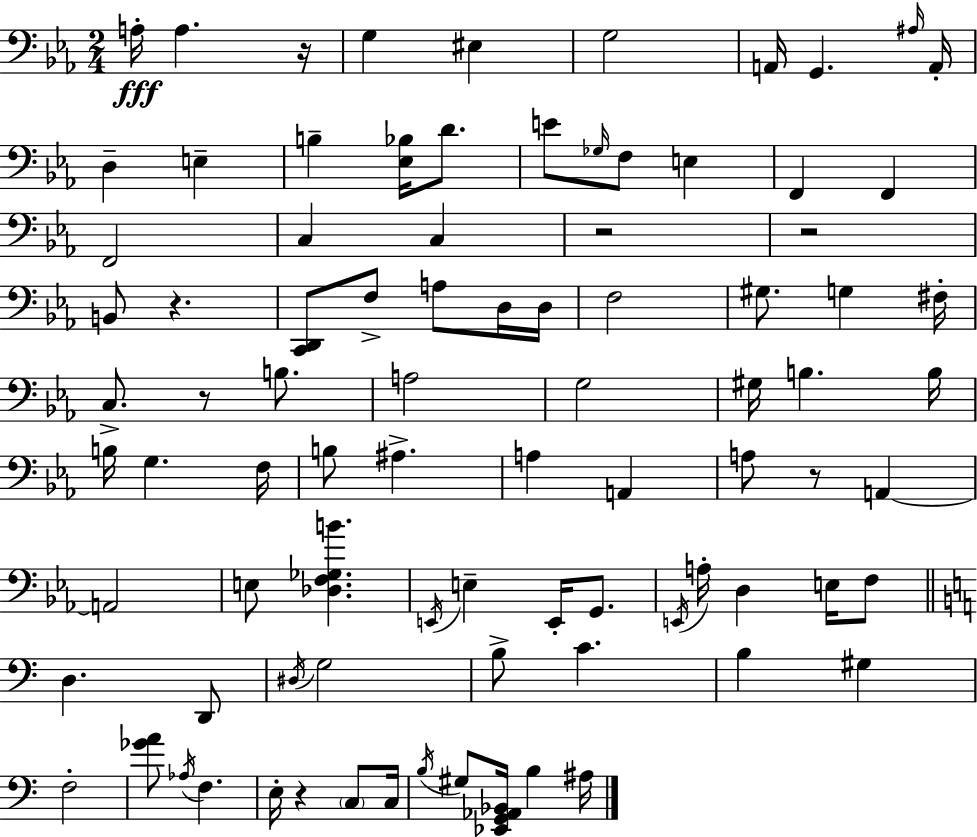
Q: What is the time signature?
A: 2/4